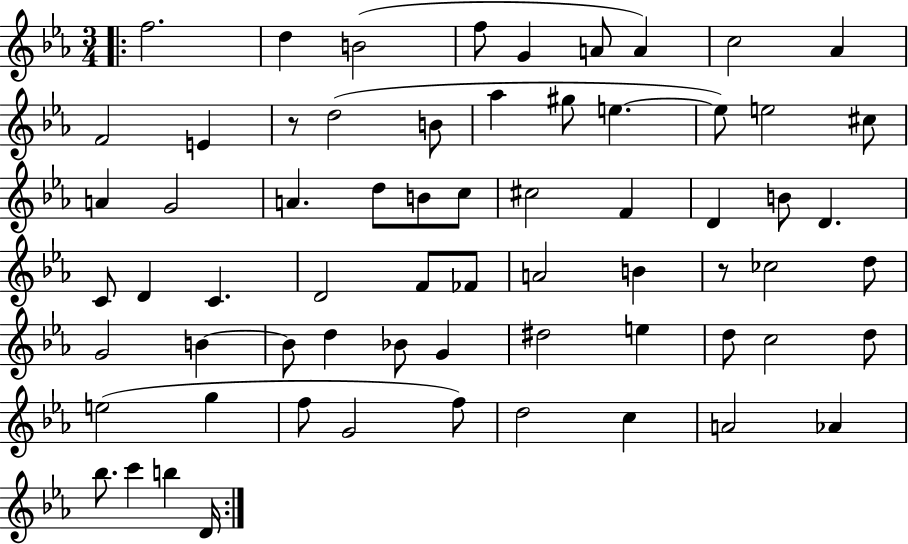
X:1
T:
M:3/4
L:1/8
K:Eb
|: f6 | d2 (=B4 | f G2 =A =A2) | c4 A2 |
F4 =E2 | z (d4 =B | a2 ^g =e3- | =e) =e4 ^c |
=A2 G4 | =A3 d =B c | ^c4 F2 | D2 =B D3 |
C D2 C3 | D4 F _F | =A4 =B2 | z _c4 d |
G4 =B2- | =B d2 _B G2 | ^d4 =e2 | d c4 d |
(=e4 g2 | f G4 f) | d4 c2 | =A4 _A2 |
b3/2 c'2 =b2 D/2 :|